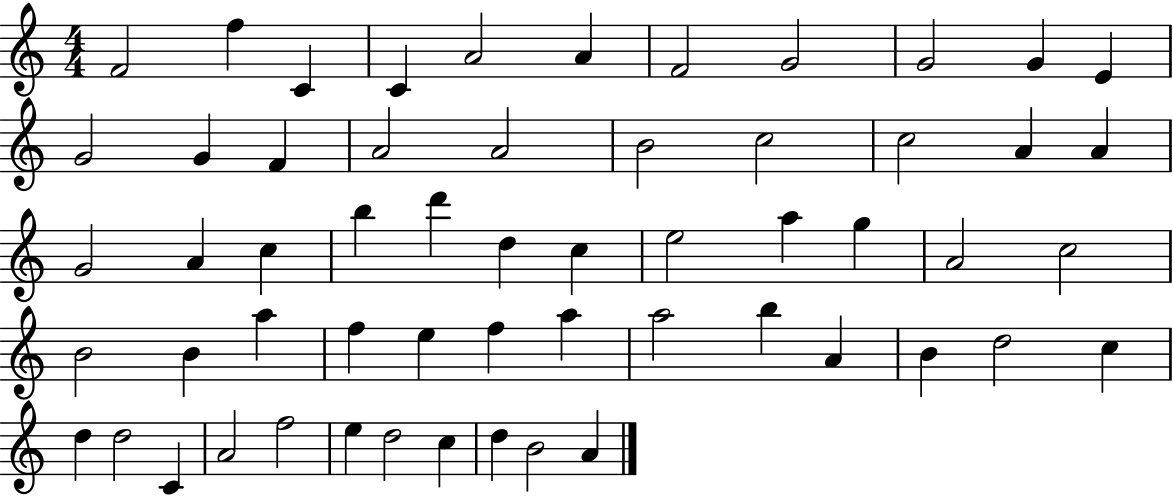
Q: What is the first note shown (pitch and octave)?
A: F4